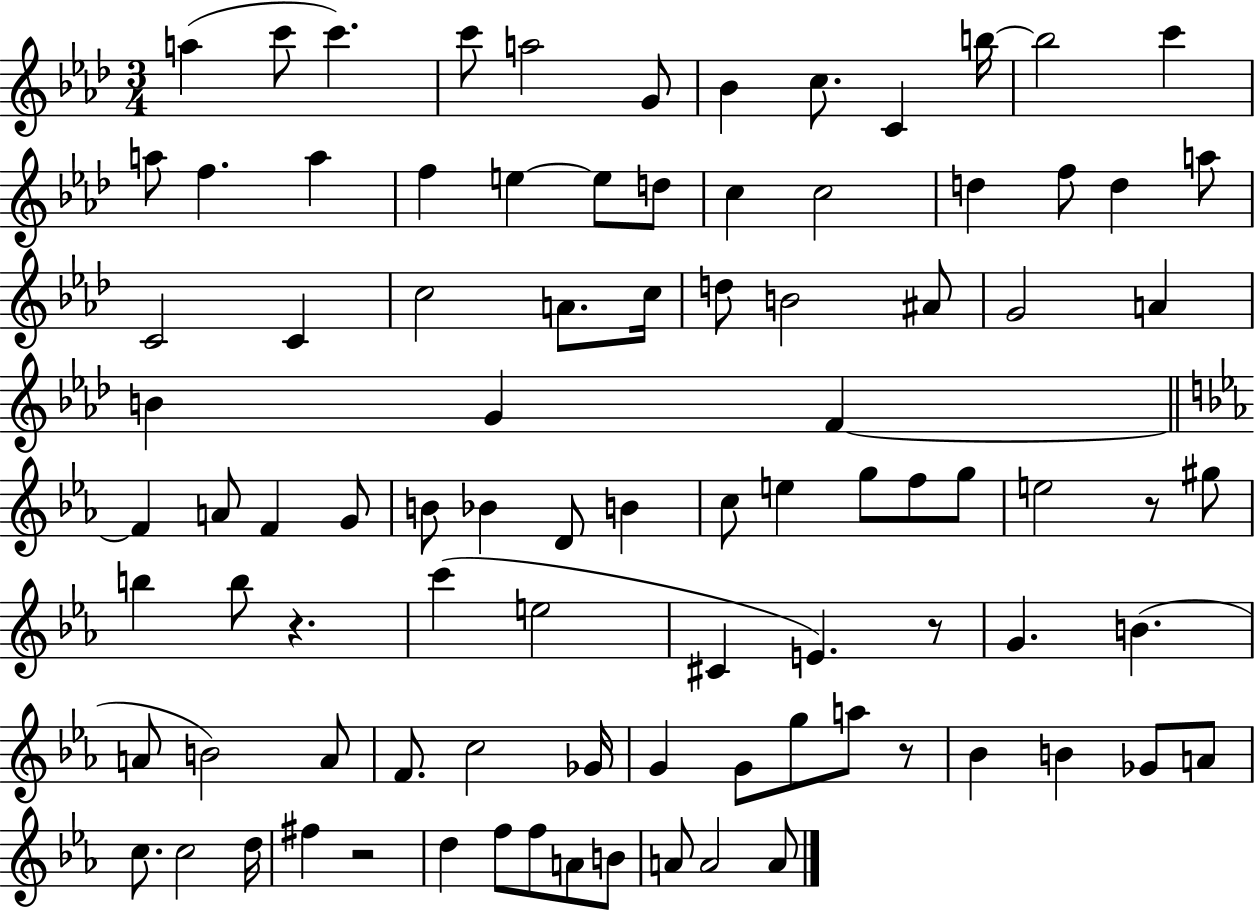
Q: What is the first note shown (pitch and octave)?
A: A5